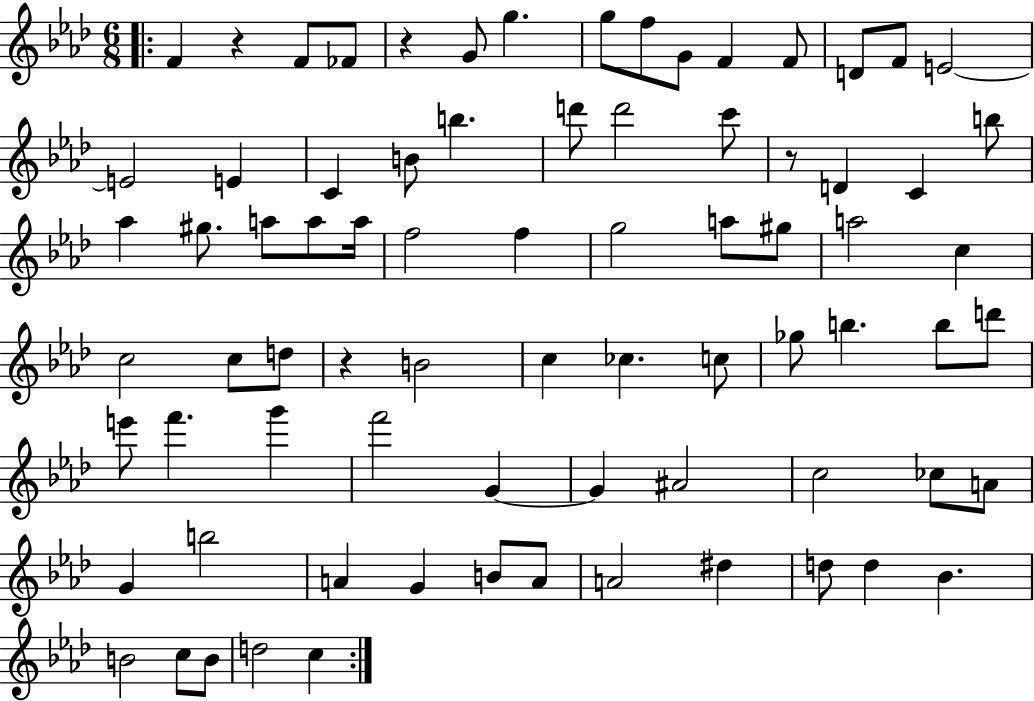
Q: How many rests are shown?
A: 4